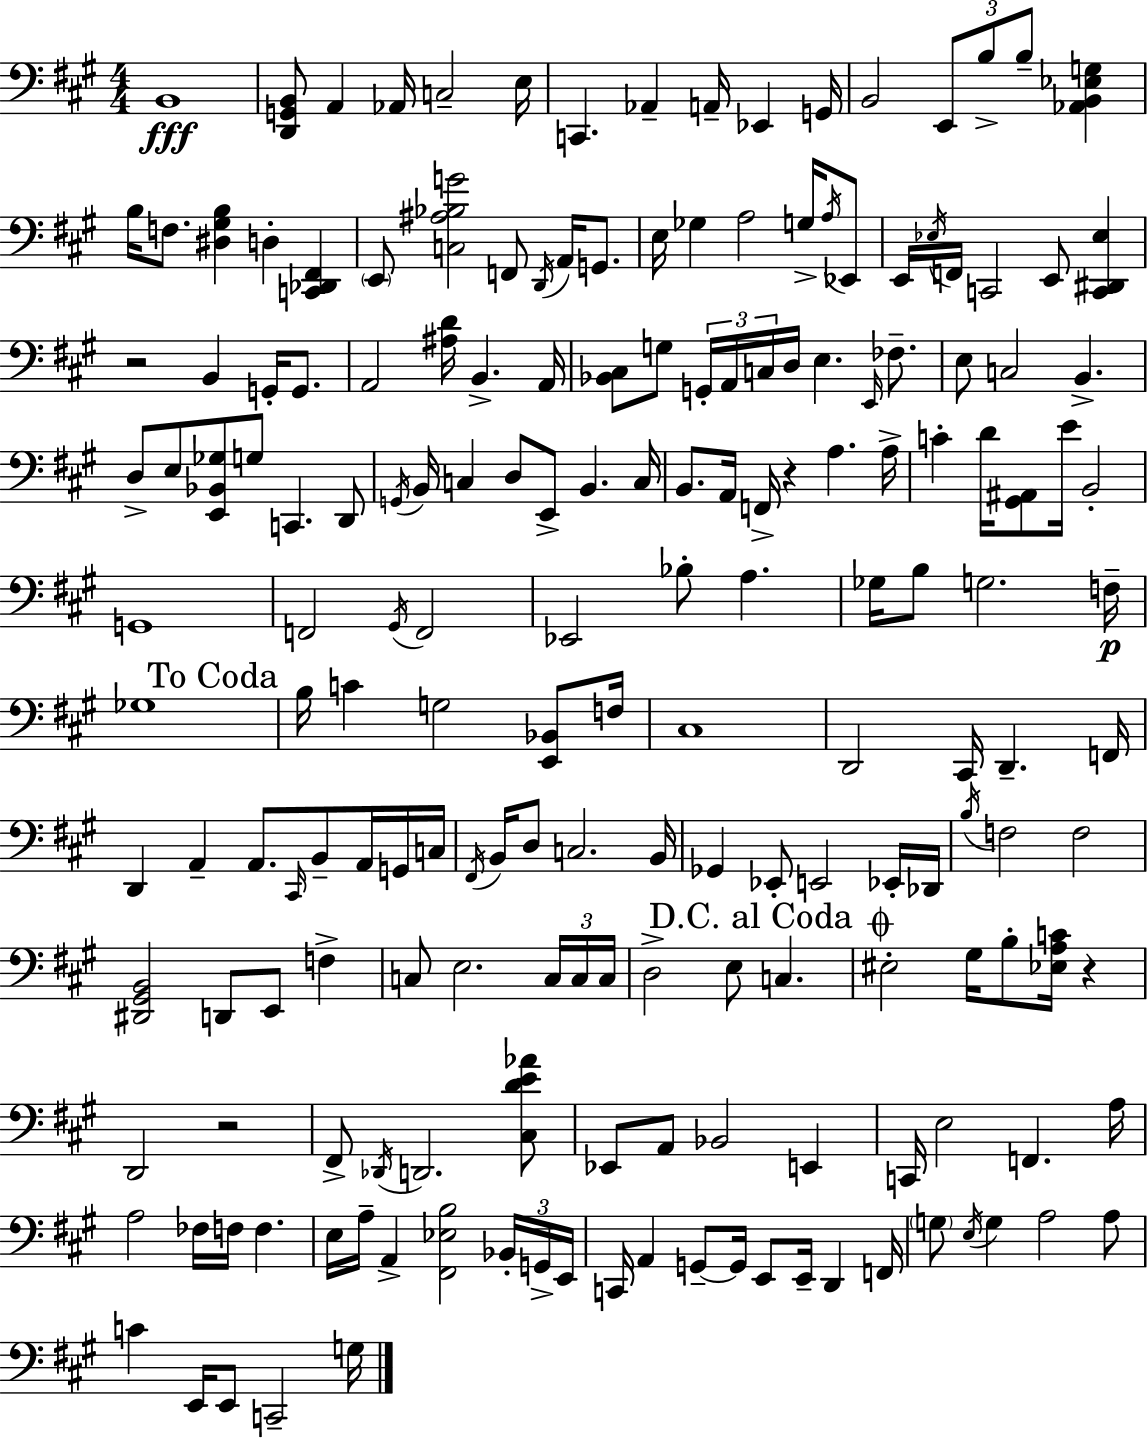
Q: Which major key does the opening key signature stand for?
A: A major